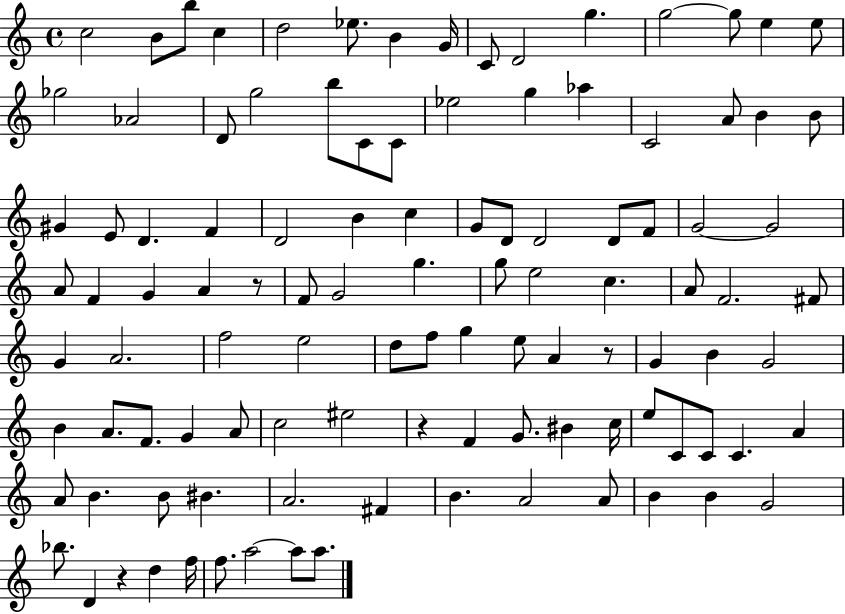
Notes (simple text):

C5/h B4/e B5/e C5/q D5/h Eb5/e. B4/q G4/s C4/e D4/h G5/q. G5/h G5/e E5/q E5/e Gb5/h Ab4/h D4/e G5/h B5/e C4/e C4/e Eb5/h G5/q Ab5/q C4/h A4/e B4/q B4/e G#4/q E4/e D4/q. F4/q D4/h B4/q C5/q G4/e D4/e D4/h D4/e F4/e G4/h G4/h A4/e F4/q G4/q A4/q R/e F4/e G4/h G5/q. G5/e E5/h C5/q. A4/e F4/h. F#4/e G4/q A4/h. F5/h E5/h D5/e F5/e G5/q E5/e A4/q R/e G4/q B4/q G4/h B4/q A4/e. F4/e. G4/q A4/e C5/h E#5/h R/q F4/q G4/e. B#4/q C5/s E5/e C4/e C4/e C4/q. A4/q A4/e B4/q. B4/e B#4/q. A4/h. F#4/q B4/q. A4/h A4/e B4/q B4/q G4/h Bb5/e. D4/q R/q D5/q F5/s F5/e. A5/h A5/e A5/e.